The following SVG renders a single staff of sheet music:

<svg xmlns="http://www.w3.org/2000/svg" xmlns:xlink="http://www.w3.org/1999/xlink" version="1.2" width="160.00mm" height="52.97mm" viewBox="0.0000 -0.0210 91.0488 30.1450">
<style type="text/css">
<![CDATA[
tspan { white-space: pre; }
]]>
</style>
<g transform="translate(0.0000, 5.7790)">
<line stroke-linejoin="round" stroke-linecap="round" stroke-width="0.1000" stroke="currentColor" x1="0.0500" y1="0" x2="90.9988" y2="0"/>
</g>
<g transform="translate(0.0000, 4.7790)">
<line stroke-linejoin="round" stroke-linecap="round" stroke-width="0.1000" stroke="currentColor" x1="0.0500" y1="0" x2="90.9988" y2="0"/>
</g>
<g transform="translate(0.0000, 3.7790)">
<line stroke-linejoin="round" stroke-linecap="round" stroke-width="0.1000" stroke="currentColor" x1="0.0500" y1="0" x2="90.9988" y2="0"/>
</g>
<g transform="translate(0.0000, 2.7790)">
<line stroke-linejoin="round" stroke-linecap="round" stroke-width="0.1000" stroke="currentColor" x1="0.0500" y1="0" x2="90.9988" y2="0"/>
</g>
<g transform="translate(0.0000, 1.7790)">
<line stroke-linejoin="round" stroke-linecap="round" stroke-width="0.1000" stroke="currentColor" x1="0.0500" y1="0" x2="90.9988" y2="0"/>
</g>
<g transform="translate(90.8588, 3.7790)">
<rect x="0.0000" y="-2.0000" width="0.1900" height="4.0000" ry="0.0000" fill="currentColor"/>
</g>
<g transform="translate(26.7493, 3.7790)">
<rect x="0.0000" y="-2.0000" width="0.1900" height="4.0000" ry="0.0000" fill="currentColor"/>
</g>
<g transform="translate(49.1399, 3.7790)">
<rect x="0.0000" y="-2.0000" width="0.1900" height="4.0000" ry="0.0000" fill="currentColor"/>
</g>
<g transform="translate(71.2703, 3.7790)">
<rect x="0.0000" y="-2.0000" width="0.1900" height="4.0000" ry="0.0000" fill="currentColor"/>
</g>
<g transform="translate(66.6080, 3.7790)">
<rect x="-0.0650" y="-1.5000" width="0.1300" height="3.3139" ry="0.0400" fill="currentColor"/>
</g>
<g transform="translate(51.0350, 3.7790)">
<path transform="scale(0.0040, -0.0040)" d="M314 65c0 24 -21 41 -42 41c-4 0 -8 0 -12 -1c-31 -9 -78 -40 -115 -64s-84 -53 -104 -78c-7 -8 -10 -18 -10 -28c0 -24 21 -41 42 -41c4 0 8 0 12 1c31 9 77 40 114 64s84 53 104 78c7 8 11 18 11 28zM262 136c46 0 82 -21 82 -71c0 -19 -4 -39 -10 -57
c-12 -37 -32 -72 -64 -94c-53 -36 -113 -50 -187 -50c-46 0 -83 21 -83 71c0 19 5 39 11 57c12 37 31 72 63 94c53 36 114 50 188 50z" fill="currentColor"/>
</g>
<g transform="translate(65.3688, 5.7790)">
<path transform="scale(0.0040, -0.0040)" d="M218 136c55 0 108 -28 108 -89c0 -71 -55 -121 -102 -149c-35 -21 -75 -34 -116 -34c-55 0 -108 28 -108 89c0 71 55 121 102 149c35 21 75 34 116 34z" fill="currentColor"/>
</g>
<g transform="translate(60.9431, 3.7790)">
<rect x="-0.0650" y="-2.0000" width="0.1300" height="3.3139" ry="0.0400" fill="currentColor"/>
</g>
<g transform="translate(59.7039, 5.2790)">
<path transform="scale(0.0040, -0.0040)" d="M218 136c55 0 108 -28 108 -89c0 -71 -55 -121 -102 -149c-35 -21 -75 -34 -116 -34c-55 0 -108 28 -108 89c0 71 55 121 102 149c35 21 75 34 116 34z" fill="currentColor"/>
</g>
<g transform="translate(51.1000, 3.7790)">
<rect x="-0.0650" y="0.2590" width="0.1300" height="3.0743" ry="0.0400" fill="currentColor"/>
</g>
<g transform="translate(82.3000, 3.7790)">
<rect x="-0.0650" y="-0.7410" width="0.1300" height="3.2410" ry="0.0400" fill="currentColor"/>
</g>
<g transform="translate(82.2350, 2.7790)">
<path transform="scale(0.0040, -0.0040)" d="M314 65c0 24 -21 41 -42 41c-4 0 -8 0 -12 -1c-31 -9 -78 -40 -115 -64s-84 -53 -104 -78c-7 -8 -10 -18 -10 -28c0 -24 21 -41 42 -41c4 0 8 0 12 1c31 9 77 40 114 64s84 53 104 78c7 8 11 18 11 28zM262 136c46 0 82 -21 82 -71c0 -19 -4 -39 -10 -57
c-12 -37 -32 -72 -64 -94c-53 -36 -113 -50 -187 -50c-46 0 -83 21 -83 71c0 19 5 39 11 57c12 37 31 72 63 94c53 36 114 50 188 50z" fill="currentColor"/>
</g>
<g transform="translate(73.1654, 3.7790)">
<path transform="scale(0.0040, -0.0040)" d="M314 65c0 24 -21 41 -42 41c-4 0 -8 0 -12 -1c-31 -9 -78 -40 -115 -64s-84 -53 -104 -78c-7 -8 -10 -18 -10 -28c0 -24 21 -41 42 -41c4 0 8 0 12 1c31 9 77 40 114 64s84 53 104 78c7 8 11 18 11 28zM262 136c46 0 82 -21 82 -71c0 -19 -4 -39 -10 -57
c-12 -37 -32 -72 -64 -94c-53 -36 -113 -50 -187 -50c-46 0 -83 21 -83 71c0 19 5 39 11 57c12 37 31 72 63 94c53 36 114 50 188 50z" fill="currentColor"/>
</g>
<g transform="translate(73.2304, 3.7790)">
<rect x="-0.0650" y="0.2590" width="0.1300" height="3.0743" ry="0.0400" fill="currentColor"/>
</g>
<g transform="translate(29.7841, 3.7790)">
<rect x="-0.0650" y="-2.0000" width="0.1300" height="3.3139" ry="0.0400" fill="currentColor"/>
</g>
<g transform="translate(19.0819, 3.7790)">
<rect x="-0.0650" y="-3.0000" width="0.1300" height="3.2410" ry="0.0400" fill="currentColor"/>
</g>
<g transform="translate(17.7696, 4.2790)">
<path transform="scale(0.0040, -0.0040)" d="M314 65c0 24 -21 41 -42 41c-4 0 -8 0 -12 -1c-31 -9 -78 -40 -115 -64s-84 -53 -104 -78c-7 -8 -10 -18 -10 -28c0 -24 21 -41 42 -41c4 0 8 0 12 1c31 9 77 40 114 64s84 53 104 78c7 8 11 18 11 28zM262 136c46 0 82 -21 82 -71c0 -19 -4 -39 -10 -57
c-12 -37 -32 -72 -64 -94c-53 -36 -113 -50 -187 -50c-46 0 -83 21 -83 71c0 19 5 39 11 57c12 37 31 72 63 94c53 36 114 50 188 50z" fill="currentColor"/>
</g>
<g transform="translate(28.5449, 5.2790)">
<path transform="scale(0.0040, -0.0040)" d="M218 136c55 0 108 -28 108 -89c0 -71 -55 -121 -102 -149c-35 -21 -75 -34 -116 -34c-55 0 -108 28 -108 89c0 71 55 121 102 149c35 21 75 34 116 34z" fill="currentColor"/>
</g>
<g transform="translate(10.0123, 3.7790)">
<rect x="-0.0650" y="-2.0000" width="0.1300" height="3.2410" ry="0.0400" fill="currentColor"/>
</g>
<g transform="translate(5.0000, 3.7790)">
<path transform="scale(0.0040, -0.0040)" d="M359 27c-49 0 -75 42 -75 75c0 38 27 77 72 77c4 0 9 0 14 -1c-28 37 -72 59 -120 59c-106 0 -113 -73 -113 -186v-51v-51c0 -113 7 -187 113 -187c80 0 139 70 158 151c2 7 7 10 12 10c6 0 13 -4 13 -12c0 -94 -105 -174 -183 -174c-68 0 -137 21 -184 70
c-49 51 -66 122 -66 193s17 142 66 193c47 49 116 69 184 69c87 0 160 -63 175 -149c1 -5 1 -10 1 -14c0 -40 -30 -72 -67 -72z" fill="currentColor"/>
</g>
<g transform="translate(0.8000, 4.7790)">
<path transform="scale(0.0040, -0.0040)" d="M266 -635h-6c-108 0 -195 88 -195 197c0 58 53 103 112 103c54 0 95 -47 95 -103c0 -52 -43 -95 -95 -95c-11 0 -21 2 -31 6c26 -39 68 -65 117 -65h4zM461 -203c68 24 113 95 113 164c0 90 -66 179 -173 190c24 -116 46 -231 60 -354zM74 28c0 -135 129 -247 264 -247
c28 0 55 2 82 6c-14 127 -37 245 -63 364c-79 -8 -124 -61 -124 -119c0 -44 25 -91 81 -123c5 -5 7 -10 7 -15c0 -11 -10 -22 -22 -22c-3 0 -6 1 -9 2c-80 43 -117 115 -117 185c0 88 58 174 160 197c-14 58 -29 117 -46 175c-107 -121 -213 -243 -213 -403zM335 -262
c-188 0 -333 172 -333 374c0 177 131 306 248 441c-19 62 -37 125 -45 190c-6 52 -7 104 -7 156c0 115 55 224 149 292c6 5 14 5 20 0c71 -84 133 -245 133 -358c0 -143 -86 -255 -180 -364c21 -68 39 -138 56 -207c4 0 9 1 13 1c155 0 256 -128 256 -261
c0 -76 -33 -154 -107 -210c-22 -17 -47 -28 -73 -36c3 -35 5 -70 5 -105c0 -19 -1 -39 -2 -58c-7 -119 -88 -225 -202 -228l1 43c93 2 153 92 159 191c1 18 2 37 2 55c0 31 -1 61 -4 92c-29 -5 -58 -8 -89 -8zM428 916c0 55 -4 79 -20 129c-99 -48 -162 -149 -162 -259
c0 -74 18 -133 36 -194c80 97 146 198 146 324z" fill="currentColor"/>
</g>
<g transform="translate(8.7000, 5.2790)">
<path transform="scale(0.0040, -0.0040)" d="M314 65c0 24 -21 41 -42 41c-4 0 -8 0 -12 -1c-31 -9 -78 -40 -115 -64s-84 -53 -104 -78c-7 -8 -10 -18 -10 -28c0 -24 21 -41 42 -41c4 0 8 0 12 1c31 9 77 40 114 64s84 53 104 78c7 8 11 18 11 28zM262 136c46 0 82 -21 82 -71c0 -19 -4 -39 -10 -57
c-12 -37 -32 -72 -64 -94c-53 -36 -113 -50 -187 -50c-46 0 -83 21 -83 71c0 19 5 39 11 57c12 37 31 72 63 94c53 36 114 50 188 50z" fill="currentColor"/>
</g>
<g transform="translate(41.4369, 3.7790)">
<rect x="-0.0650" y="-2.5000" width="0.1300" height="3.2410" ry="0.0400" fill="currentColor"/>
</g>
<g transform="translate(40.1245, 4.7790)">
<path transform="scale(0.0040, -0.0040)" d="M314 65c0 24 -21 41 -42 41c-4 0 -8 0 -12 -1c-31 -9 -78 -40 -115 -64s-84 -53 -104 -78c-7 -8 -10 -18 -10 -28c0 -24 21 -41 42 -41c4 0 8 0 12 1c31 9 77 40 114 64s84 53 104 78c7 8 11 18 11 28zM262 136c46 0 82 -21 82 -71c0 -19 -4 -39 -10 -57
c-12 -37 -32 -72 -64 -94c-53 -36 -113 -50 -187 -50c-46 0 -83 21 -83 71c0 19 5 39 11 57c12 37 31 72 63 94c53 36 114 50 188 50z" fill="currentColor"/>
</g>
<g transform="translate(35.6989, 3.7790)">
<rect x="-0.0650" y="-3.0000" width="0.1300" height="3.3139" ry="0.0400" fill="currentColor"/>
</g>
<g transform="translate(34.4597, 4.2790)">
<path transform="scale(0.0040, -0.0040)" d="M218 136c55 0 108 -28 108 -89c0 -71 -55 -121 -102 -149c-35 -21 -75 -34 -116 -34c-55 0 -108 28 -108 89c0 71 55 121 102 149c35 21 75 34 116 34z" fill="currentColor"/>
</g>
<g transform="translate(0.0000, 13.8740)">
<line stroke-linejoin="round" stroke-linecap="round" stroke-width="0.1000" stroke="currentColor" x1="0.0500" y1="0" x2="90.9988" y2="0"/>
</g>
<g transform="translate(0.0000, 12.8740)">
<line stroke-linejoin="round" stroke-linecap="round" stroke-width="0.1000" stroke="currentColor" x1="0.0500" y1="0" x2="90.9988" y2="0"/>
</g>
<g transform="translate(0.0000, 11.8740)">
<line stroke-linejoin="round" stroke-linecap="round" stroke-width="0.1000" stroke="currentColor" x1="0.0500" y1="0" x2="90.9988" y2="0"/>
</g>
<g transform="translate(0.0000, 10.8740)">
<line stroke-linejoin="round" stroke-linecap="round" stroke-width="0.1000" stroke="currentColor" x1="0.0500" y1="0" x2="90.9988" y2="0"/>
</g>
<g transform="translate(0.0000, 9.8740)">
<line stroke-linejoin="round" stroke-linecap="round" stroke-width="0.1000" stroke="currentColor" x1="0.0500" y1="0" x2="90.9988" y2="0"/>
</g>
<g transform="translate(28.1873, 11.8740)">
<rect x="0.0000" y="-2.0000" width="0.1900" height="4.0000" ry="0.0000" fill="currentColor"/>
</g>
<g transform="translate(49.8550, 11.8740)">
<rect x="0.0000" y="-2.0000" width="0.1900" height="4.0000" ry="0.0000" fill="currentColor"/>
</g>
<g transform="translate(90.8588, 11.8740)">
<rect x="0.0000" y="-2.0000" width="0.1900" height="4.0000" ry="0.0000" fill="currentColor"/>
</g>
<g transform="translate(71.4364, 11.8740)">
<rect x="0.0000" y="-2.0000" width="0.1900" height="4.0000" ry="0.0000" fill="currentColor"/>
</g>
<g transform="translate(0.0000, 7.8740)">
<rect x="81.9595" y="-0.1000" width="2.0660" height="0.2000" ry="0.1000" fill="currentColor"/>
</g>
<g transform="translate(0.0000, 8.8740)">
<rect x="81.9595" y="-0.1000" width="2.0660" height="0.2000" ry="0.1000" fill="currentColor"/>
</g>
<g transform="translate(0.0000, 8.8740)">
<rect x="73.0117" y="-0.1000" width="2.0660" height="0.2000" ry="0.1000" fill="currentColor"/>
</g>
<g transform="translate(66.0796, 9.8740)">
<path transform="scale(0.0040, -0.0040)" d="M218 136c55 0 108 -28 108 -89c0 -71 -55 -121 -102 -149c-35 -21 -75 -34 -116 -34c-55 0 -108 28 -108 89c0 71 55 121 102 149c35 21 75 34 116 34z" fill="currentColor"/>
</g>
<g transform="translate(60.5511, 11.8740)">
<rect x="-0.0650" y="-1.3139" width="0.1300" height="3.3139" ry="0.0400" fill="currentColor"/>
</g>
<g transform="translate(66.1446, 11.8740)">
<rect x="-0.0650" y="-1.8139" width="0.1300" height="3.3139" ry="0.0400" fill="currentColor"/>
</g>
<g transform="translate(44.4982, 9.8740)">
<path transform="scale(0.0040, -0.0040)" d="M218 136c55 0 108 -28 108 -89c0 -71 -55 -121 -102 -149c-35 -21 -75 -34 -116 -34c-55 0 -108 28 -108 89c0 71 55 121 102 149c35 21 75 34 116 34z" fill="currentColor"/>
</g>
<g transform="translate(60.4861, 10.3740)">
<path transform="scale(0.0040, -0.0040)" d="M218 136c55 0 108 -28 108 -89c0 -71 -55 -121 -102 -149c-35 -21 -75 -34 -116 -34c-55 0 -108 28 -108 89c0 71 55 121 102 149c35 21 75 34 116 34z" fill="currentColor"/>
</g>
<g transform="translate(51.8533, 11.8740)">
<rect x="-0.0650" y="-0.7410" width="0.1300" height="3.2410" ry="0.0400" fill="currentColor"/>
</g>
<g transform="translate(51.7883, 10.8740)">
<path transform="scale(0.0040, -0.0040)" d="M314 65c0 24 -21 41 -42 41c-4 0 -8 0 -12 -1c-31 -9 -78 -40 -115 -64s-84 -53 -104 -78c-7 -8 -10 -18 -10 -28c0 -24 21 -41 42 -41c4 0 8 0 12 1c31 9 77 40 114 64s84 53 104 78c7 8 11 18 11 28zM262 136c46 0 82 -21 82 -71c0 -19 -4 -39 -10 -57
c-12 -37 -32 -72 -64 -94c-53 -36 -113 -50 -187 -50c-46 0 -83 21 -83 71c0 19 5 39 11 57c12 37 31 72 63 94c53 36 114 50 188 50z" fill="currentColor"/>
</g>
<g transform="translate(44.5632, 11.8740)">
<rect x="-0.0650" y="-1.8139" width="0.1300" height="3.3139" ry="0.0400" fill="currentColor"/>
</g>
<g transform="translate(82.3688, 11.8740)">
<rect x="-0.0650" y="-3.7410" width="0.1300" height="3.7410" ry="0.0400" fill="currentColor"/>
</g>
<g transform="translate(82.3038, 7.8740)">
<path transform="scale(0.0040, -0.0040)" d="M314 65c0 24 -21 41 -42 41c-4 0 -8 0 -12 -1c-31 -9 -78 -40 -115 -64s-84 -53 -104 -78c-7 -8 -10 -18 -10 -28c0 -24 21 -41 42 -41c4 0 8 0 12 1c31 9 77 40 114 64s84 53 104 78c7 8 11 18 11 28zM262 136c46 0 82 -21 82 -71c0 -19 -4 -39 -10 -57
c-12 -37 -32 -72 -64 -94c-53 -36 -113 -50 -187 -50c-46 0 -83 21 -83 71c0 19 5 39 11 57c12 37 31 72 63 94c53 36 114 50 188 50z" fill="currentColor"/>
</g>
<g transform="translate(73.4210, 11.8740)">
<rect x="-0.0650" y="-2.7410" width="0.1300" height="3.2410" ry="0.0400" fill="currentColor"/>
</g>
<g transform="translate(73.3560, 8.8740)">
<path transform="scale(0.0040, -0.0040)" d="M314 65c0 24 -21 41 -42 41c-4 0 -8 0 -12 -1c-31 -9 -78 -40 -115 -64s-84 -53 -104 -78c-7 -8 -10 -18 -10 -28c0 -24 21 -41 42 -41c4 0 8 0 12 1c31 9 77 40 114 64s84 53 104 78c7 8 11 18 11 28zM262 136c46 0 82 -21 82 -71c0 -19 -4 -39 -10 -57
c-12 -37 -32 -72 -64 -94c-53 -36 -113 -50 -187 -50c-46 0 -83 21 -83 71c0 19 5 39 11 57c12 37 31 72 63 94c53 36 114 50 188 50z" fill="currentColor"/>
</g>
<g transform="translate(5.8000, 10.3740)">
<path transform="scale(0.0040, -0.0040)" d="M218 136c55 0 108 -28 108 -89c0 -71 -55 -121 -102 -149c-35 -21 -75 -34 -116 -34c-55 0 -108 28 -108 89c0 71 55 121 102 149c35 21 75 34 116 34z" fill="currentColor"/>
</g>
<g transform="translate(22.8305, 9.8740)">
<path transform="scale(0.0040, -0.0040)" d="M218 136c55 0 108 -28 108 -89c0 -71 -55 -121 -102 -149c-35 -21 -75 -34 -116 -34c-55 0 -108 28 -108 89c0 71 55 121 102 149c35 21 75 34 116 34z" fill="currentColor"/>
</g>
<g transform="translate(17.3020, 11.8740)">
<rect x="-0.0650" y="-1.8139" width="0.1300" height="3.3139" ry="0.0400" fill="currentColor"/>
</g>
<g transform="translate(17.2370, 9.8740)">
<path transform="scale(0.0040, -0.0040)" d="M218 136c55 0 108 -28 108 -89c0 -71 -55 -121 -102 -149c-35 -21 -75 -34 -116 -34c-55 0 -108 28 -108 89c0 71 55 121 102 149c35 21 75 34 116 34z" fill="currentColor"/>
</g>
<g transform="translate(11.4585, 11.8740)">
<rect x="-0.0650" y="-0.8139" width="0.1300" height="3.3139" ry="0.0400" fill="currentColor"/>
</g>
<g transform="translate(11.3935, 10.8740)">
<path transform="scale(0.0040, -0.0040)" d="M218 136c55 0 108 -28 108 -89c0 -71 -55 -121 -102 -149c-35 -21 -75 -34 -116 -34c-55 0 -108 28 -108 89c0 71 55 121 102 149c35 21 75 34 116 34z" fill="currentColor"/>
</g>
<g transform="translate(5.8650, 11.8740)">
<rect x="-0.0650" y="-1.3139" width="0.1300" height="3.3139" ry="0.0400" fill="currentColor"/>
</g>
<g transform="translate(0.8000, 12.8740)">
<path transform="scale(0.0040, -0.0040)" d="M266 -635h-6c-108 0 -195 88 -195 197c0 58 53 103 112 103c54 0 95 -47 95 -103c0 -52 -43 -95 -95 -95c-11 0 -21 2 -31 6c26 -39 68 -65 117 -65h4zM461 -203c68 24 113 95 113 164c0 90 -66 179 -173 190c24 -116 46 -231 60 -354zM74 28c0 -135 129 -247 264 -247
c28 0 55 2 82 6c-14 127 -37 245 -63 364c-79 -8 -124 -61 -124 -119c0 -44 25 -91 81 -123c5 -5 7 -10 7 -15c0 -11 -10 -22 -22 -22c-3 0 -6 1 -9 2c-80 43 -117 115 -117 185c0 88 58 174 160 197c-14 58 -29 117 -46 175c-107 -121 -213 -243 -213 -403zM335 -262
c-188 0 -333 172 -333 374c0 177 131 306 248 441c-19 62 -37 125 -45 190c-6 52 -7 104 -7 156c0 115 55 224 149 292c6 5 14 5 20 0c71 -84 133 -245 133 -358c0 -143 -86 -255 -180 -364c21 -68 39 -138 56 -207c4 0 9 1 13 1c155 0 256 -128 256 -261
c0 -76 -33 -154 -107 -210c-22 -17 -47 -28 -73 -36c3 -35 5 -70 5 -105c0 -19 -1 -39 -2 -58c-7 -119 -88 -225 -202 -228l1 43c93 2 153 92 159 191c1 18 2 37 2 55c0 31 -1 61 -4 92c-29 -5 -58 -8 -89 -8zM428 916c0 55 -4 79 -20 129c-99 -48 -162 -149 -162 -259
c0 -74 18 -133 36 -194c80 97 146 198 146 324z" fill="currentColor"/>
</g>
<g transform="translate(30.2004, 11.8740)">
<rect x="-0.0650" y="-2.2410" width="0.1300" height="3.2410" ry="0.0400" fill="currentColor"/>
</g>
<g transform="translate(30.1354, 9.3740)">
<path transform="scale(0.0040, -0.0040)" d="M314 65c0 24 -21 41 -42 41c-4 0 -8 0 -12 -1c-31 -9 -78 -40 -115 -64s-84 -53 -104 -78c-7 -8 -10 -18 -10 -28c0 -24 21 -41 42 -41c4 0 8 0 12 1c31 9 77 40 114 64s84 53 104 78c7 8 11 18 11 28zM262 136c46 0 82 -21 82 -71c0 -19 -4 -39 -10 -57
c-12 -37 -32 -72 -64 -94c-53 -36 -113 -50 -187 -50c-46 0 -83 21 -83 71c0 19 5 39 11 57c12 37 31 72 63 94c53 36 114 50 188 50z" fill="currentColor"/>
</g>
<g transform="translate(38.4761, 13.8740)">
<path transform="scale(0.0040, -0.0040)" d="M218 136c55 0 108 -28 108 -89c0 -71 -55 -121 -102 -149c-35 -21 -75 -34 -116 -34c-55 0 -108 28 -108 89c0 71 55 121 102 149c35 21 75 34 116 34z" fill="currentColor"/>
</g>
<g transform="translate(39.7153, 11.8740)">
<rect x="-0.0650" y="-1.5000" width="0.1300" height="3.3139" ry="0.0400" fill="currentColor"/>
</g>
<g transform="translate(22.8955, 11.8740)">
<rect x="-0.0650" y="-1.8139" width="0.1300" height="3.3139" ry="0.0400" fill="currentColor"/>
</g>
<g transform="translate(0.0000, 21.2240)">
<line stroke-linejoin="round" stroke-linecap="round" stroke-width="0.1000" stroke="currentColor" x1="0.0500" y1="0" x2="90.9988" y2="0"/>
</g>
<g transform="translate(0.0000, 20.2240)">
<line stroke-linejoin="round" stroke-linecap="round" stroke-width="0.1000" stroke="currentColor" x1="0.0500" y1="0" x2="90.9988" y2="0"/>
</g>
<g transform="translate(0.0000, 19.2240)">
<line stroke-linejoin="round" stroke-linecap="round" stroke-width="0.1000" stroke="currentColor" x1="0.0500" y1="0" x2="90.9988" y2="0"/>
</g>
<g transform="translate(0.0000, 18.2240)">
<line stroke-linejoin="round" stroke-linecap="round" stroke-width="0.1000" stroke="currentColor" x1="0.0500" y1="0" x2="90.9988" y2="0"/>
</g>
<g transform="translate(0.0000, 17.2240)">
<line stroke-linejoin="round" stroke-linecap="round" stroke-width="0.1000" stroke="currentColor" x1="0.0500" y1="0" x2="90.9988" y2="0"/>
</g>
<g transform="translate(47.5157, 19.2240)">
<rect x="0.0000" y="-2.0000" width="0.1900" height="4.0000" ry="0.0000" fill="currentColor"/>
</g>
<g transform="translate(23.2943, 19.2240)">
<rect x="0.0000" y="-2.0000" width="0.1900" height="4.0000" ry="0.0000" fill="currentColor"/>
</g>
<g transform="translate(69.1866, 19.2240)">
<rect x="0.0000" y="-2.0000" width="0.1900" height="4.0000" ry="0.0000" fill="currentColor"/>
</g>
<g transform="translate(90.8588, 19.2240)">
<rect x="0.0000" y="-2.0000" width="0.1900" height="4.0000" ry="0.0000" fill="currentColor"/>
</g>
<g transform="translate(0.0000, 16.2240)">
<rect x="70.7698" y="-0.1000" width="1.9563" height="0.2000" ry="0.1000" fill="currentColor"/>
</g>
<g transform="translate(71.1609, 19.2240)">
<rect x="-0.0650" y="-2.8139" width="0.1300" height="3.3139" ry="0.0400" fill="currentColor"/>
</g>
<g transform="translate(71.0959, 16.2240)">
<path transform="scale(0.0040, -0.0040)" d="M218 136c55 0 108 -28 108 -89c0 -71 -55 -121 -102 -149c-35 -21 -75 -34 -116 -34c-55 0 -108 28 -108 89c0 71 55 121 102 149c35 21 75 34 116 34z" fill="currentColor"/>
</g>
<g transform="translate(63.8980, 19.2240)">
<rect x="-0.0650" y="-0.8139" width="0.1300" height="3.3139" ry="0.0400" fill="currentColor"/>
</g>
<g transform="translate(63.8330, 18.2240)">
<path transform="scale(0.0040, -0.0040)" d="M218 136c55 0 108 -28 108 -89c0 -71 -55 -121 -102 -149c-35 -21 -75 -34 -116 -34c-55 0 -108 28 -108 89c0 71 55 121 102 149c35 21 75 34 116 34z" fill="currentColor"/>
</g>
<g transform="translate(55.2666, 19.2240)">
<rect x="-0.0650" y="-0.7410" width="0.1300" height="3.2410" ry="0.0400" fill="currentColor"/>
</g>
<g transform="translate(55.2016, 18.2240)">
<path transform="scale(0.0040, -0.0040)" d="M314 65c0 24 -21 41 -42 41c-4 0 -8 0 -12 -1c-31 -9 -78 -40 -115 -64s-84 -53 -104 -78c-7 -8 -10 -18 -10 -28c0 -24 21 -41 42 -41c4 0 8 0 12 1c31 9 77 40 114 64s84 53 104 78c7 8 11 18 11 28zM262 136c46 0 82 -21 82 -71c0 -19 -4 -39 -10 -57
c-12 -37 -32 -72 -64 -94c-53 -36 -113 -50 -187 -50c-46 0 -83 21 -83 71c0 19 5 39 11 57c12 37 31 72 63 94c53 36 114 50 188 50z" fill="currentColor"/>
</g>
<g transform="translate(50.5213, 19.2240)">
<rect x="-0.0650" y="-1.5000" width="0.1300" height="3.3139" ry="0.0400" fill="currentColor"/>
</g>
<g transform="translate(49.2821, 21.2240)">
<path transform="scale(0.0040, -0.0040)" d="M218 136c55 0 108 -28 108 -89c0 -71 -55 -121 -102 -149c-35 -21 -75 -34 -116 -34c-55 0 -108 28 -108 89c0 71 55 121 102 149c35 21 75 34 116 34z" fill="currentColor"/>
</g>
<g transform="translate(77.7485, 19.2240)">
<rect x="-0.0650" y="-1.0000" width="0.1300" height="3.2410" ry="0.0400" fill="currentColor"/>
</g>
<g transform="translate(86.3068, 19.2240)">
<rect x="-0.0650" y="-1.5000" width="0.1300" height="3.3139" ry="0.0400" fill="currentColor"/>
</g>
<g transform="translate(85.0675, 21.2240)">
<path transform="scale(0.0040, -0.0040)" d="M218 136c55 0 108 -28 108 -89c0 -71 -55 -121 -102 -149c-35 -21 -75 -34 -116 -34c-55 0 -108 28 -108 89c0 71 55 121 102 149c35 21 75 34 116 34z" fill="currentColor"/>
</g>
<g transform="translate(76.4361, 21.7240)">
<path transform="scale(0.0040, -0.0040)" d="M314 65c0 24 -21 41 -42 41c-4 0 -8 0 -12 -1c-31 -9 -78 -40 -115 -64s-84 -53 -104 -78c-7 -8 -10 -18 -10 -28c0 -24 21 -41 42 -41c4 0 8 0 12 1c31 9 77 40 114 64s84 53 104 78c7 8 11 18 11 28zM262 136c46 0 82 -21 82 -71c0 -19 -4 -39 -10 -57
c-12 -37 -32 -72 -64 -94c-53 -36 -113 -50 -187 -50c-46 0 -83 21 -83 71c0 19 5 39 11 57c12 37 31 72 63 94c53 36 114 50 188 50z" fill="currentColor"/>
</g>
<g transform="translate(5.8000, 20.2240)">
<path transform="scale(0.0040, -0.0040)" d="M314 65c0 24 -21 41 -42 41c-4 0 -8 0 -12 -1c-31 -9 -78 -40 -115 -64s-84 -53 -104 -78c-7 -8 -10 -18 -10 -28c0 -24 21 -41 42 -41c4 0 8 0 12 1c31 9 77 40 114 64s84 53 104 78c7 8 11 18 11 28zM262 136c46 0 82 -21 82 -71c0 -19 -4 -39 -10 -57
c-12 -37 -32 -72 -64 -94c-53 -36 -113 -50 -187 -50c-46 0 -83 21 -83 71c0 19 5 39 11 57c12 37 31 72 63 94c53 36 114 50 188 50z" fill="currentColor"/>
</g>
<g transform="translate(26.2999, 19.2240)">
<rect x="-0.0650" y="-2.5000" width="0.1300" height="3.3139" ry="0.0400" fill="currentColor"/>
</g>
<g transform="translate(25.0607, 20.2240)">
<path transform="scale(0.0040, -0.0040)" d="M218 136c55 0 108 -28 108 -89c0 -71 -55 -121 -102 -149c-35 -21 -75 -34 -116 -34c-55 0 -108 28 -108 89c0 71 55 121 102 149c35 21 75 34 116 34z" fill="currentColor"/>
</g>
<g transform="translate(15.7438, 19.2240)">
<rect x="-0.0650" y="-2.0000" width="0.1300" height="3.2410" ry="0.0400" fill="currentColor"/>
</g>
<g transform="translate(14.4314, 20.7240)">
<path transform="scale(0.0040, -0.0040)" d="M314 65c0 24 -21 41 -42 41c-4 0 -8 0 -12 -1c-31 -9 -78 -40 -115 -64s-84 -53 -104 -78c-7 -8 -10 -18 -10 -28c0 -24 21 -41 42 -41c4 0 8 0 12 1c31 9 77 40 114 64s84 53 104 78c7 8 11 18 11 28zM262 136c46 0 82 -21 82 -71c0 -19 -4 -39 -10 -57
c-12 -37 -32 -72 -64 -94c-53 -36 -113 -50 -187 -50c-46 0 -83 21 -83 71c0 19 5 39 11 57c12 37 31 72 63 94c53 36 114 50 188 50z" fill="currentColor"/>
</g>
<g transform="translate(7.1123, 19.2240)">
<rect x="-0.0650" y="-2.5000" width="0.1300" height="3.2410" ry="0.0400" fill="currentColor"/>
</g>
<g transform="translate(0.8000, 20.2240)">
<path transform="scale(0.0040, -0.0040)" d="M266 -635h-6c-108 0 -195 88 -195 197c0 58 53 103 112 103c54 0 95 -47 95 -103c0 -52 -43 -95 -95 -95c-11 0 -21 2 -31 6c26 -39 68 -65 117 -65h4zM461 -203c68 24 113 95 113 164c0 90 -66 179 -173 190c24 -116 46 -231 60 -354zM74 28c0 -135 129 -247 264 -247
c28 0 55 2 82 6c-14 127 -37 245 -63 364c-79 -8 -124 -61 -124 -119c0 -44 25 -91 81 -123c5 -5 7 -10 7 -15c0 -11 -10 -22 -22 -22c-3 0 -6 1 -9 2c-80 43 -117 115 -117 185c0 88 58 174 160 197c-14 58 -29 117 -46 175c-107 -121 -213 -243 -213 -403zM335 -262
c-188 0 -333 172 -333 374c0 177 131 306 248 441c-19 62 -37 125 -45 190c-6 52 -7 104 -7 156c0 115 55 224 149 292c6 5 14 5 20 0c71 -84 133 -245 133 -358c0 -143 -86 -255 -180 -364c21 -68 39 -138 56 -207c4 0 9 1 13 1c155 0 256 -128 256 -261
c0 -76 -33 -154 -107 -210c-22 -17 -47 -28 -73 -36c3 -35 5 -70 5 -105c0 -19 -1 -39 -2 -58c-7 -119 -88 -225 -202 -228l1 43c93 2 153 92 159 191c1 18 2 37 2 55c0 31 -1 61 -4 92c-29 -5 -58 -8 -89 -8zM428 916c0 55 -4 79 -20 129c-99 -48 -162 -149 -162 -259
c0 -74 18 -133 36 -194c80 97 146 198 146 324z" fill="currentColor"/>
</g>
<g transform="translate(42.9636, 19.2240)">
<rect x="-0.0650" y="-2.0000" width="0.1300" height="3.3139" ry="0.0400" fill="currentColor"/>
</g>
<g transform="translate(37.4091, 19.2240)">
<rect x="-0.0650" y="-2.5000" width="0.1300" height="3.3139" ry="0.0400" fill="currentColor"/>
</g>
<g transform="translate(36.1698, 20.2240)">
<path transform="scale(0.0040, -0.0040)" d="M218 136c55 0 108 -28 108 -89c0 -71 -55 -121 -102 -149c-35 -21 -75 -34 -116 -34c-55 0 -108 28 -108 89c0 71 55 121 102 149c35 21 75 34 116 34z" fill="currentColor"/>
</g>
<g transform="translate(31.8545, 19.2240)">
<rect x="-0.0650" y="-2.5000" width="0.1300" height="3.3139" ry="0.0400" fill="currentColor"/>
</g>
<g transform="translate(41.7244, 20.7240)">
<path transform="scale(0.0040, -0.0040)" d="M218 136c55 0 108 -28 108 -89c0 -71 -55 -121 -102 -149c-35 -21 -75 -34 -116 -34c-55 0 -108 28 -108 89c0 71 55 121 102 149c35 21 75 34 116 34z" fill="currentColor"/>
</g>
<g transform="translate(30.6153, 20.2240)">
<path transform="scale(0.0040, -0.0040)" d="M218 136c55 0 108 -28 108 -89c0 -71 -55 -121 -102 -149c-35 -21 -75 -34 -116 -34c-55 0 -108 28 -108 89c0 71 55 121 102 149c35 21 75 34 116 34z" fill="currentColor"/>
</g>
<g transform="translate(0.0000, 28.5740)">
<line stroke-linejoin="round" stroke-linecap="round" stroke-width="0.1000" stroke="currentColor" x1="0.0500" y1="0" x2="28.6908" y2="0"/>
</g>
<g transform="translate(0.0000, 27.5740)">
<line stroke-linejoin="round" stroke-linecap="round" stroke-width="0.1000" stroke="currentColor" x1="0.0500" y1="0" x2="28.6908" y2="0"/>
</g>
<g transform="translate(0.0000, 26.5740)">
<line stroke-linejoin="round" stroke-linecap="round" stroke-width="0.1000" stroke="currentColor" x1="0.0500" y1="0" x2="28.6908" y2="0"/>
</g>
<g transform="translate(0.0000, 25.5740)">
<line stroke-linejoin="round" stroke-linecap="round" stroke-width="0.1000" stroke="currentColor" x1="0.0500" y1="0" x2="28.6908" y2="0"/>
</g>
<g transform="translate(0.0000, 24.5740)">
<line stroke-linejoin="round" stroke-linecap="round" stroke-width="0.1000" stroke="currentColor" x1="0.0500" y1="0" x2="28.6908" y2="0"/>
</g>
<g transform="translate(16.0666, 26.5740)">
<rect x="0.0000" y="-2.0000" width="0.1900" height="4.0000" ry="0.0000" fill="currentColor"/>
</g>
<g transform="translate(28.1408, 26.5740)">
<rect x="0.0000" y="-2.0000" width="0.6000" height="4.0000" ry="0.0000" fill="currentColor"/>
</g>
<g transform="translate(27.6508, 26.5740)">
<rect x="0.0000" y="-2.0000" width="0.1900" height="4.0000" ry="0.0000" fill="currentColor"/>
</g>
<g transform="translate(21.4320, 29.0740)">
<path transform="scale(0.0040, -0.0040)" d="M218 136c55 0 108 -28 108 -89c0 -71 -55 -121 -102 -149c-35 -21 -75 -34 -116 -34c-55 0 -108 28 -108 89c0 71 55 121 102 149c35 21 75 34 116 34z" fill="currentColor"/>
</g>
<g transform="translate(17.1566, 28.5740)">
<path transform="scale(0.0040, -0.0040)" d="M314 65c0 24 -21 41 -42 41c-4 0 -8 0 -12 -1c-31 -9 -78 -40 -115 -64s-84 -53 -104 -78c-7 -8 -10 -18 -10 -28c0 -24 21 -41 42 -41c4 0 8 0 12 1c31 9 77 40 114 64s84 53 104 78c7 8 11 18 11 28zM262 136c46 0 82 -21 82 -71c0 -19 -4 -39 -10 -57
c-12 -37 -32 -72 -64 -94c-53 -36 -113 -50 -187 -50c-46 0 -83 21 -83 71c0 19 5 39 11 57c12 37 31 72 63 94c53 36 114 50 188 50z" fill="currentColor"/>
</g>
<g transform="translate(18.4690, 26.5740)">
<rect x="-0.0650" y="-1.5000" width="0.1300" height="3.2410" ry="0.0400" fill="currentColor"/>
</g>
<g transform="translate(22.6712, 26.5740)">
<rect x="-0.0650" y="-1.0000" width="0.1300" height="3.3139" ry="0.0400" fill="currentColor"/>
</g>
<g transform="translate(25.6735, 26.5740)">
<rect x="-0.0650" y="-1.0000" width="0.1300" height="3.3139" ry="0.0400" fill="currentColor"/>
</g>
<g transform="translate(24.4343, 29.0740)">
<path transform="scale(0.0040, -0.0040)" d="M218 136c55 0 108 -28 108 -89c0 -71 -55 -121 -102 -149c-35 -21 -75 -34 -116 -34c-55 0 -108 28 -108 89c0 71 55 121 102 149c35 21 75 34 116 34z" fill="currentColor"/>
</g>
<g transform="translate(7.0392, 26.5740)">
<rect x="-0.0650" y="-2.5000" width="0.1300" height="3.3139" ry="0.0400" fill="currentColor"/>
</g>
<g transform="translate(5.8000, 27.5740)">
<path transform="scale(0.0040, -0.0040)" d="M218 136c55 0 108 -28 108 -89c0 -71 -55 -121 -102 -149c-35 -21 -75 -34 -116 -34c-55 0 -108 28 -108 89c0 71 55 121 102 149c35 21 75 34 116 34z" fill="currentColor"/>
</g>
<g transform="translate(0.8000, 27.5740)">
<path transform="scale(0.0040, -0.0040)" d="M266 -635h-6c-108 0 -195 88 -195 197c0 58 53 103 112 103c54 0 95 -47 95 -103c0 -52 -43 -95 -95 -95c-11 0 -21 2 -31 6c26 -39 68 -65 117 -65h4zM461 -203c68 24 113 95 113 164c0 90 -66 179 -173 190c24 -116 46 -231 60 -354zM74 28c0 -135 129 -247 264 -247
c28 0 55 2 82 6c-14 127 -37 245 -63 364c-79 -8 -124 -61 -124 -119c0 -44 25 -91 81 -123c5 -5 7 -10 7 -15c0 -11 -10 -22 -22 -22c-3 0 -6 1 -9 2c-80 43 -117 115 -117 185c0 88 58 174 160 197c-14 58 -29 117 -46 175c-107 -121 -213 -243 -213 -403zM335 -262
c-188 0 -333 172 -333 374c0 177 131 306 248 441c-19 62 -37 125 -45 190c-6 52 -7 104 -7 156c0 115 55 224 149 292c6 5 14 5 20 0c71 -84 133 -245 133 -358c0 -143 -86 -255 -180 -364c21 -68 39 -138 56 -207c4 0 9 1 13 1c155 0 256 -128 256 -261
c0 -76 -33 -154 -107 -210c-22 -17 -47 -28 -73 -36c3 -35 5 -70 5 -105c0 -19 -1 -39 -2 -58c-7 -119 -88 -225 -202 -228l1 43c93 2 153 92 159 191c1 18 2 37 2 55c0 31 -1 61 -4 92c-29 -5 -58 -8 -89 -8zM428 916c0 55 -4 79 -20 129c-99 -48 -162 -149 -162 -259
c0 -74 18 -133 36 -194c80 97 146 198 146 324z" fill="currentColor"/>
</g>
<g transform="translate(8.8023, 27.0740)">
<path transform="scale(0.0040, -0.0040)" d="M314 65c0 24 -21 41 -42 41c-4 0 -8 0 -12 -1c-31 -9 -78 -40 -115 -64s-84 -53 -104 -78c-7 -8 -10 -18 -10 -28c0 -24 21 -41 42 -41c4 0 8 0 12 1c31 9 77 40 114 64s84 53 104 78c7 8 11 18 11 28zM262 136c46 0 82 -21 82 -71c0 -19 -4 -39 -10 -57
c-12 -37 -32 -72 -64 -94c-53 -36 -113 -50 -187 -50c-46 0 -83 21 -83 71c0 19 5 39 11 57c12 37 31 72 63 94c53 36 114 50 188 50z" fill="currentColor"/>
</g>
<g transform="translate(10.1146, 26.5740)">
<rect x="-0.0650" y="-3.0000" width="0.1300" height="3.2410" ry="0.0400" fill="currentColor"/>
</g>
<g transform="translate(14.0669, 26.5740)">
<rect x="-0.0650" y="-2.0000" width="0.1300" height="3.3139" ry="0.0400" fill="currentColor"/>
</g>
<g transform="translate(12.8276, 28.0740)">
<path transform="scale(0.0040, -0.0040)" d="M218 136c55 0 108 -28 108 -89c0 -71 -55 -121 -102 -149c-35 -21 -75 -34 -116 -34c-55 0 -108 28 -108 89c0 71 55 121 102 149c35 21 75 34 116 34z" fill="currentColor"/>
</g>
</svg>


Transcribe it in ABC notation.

X:1
T:
M:C
L:1/8
K:C
F4 A4 | F2 A2 G4 | B4 F2 E2 | B4 d4 |
e2 d2 f2 f2 | g4 E2 f2 | d4 e2 f2 | a4 c'4 |
G4 F4 | G2 G2 G2 F2 | E2 d4 d2 | a2 D4 E2 |
G2 A4 F2 | E4 D2 D2 |]